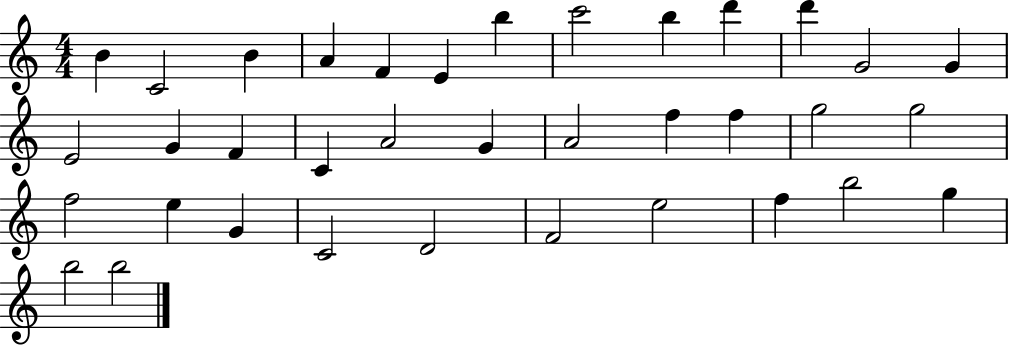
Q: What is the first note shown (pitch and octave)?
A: B4